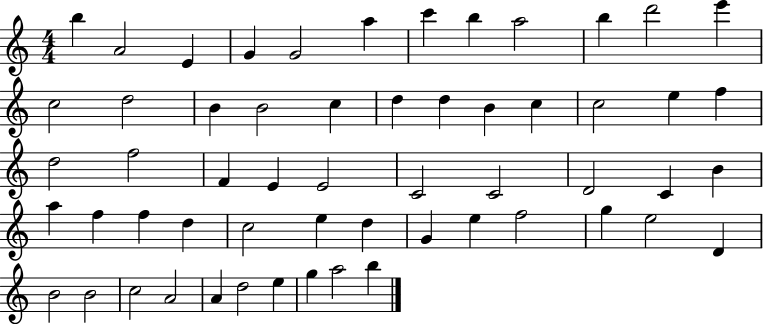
B5/q A4/h E4/q G4/q G4/h A5/q C6/q B5/q A5/h B5/q D6/h E6/q C5/h D5/h B4/q B4/h C5/q D5/q D5/q B4/q C5/q C5/h E5/q F5/q D5/h F5/h F4/q E4/q E4/h C4/h C4/h D4/h C4/q B4/q A5/q F5/q F5/q D5/q C5/h E5/q D5/q G4/q E5/q F5/h G5/q E5/h D4/q B4/h B4/h C5/h A4/h A4/q D5/h E5/q G5/q A5/h B5/q